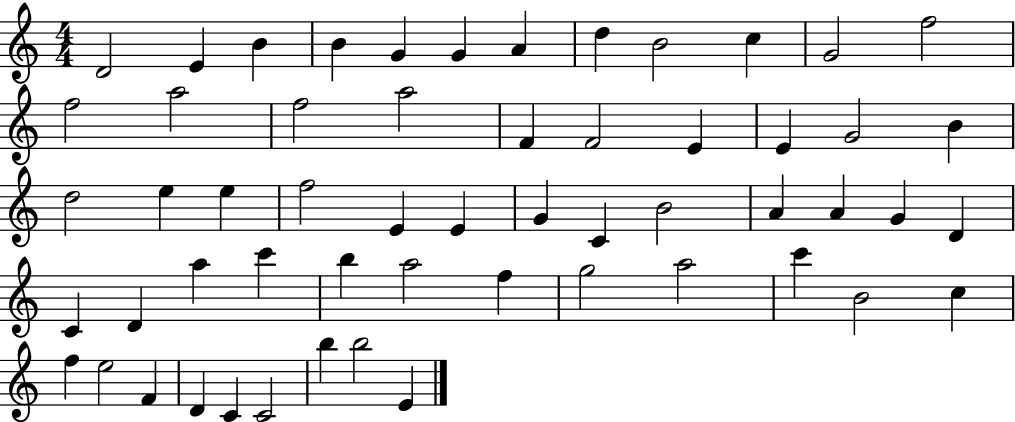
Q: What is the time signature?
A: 4/4